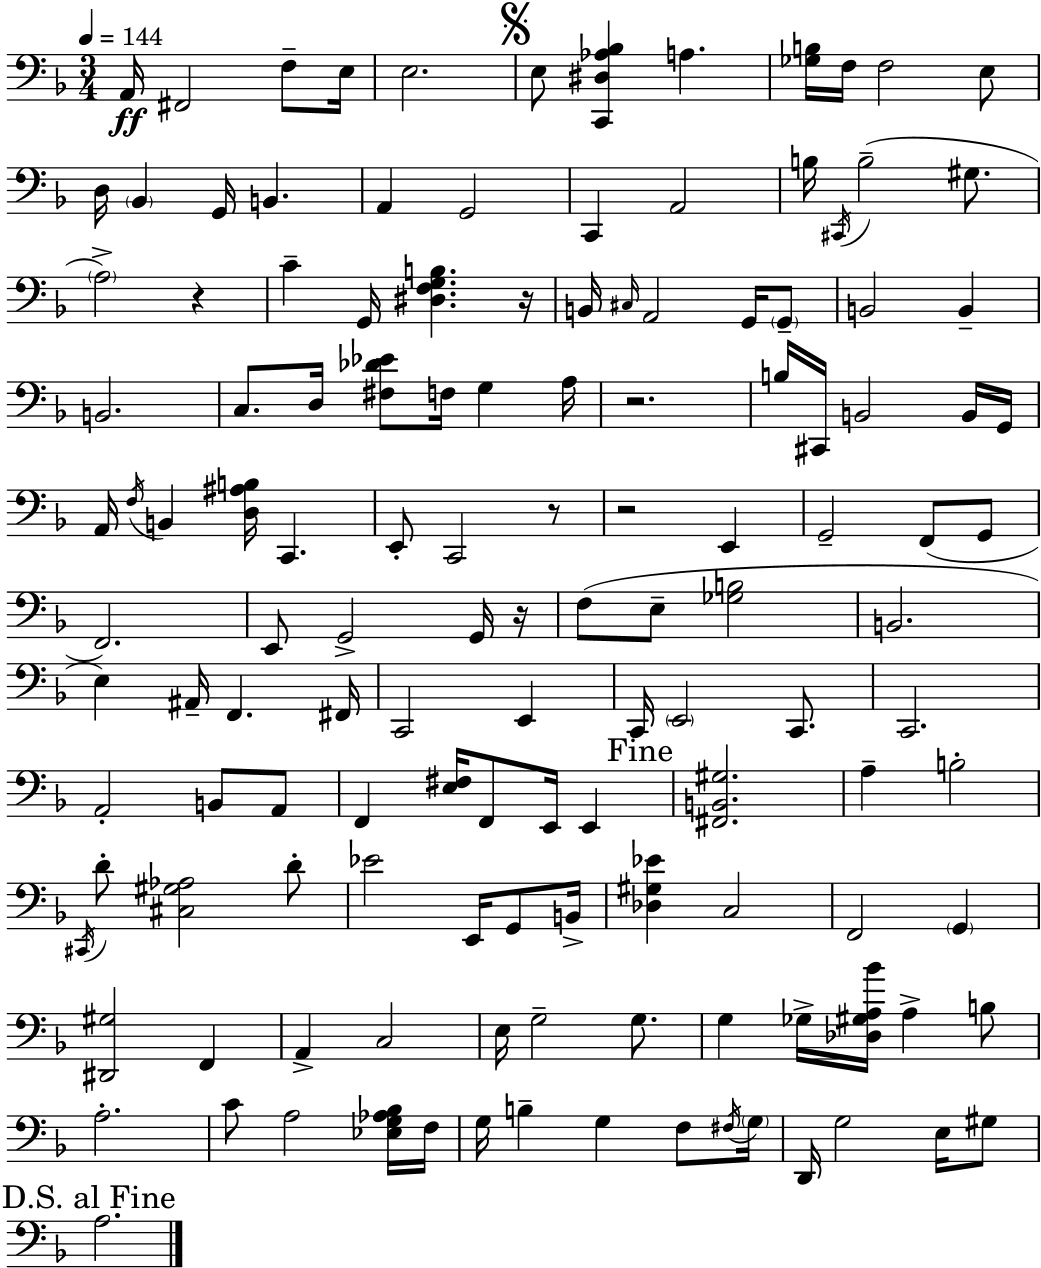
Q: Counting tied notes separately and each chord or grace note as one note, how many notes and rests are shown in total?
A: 133